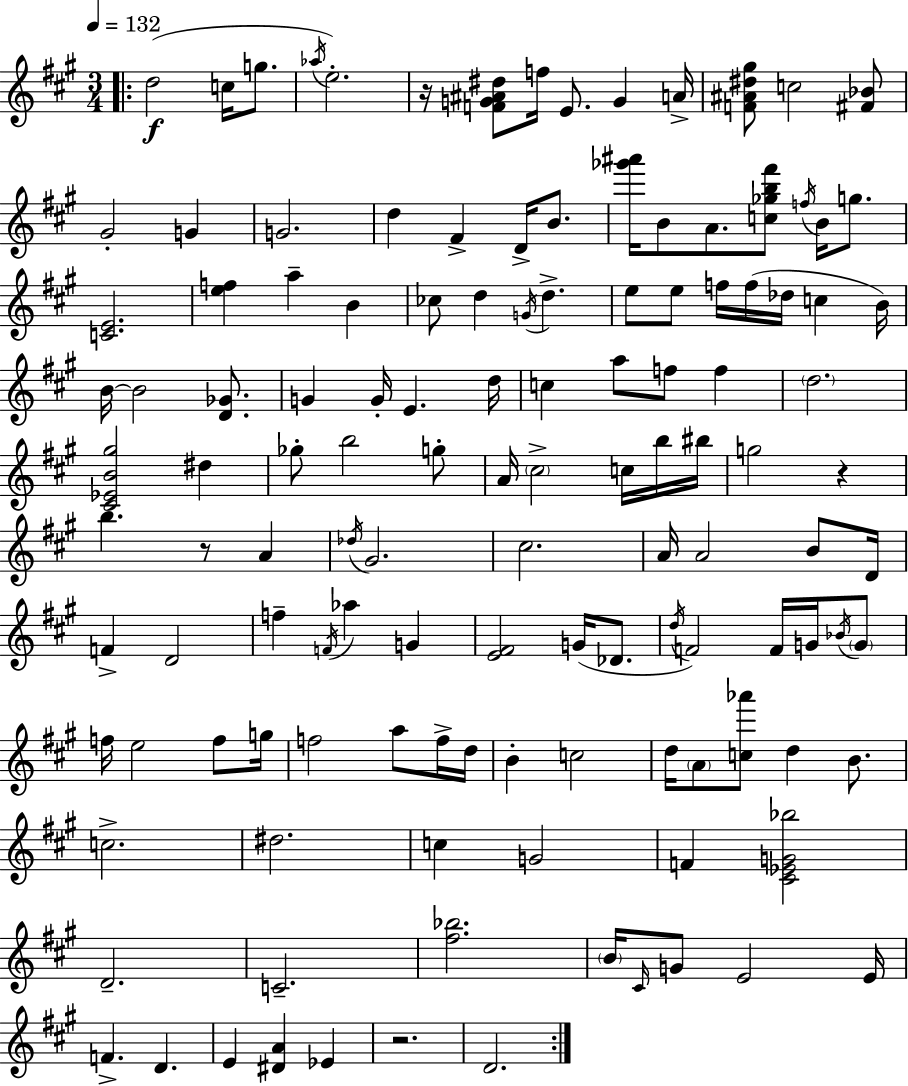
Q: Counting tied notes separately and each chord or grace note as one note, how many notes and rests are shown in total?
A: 128